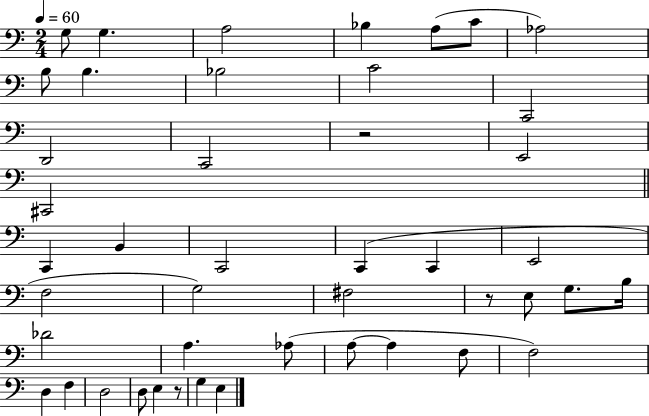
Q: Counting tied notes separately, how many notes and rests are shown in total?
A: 45